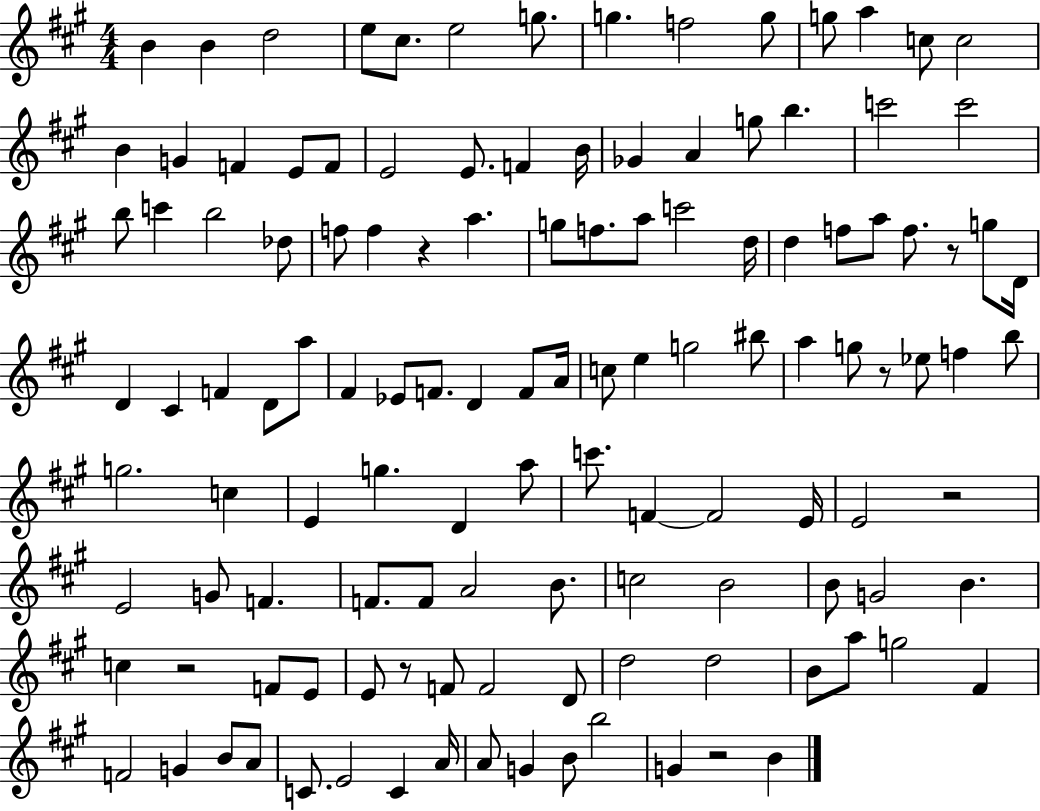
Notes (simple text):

B4/q B4/q D5/h E5/e C#5/e. E5/h G5/e. G5/q. F5/h G5/e G5/e A5/q C5/e C5/h B4/q G4/q F4/q E4/e F4/e E4/h E4/e. F4/q B4/s Gb4/q A4/q G5/e B5/q. C6/h C6/h B5/e C6/q B5/h Db5/e F5/e F5/q R/q A5/q. G5/e F5/e. A5/e C6/h D5/s D5/q F5/e A5/e F5/e. R/e G5/e D4/s D4/q C#4/q F4/q D4/e A5/e F#4/q Eb4/e F4/e. D4/q F4/e A4/s C5/e E5/q G5/h B#5/e A5/q G5/e R/e Eb5/e F5/q B5/e G5/h. C5/q E4/q G5/q. D4/q A5/e C6/e. F4/q F4/h E4/s E4/h R/h E4/h G4/e F4/q. F4/e. F4/e A4/h B4/e. C5/h B4/h B4/e G4/h B4/q. C5/q R/h F4/e E4/e E4/e R/e F4/e F4/h D4/e D5/h D5/h B4/e A5/e G5/h F#4/q F4/h G4/q B4/e A4/e C4/e. E4/h C4/q A4/s A4/e G4/q B4/e B5/h G4/q R/h B4/q